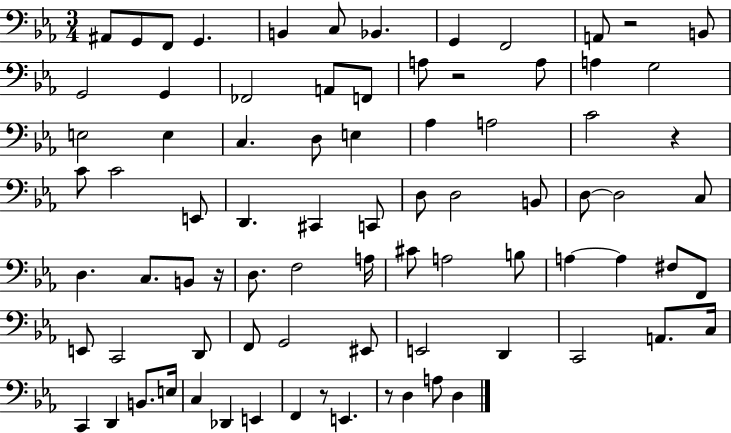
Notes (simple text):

A#2/e G2/e F2/e G2/q. B2/q C3/e Bb2/q. G2/q F2/h A2/e R/h B2/e G2/h G2/q Fb2/h A2/e F2/e A3/e R/h A3/e A3/q G3/h E3/h E3/q C3/q. D3/e E3/q Ab3/q A3/h C4/h R/q C4/e C4/h E2/e D2/q. C#2/q C2/e D3/e D3/h B2/e D3/e D3/h C3/e D3/q. C3/e. B2/e R/s D3/e. F3/h A3/s C#4/e A3/h B3/e A3/q A3/q F#3/e F2/e E2/e C2/h D2/e F2/e G2/h E#2/e E2/h D2/q C2/h A2/e. C3/s C2/q D2/q B2/e. E3/s C3/q Db2/q E2/q F2/q R/e E2/q. R/e D3/q A3/e D3/q